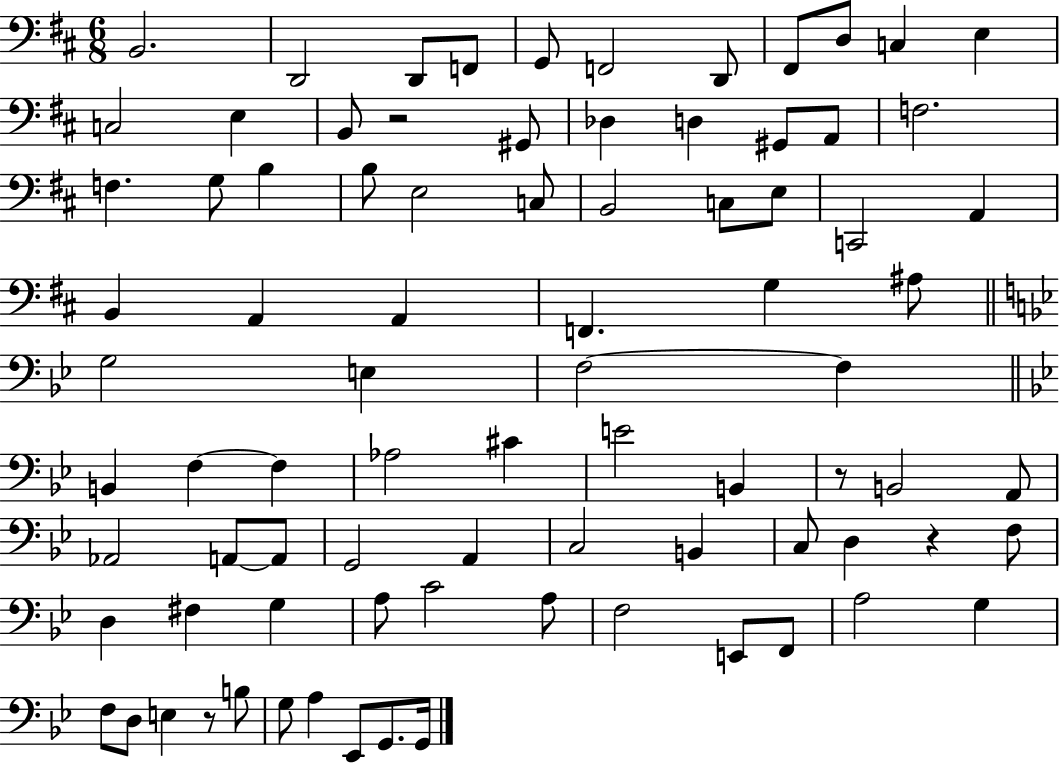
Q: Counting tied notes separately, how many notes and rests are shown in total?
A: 84